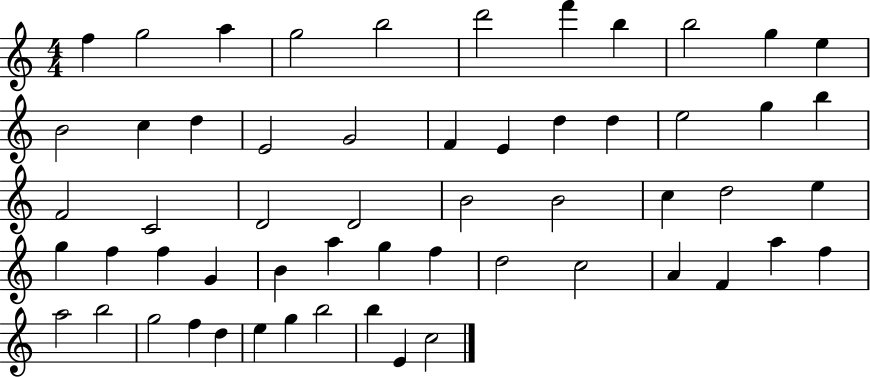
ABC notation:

X:1
T:
M:4/4
L:1/8
K:C
f2 g4 a2 | g4 b4 | d'4 f'2 b2 | b4 g2 e2 |
B4 c2 d2 | E4 G4 | F2 E2 d2 d2 | e4 g2 b2 |
F4 C4 | D4 D4 | B4 B4 | c2 d4 e2 |
g2 f2 f2 G2 | B2 a2 g2 f2 | d4 c4 | A2 F2 a2 f2 |
a4 b4 | g4 f2 d2 | e2 g2 b4 | b2 E2 c4 |]